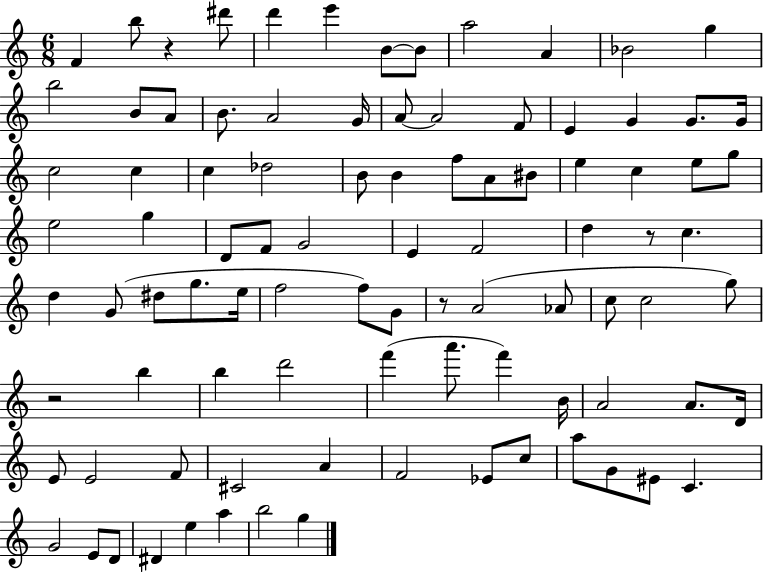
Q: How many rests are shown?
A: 4